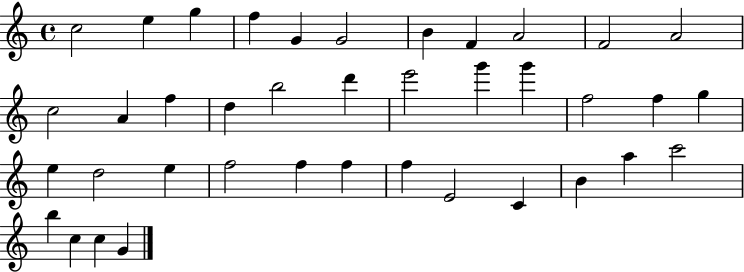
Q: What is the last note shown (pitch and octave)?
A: G4